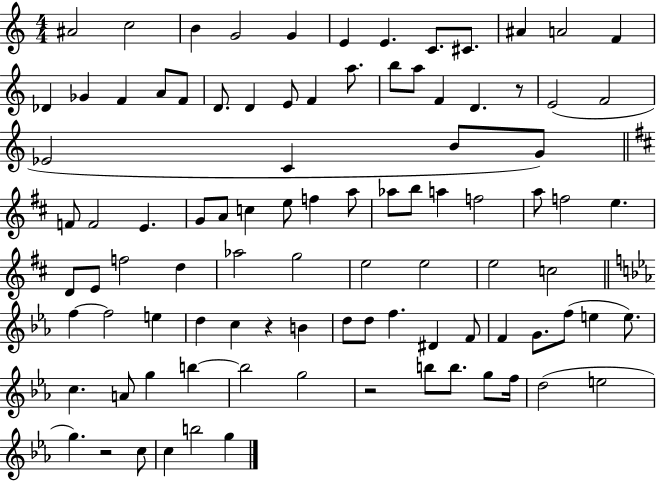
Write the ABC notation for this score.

X:1
T:
M:4/4
L:1/8
K:C
^A4 c4 | B2 G4 G2 | E2 E3 C3/2 ^C3/2 | ^A2 =A4 F2 |
_D2 _G2 F2 A F | D3/2 D2 E F2 a3/2 | b a F2 D3 z | (E4 F4 |
_E4 C2 B G) ||
K:Bm
=F =F4 E3 | G A =c2 e =f2 a | _a b =a2 =f4 | a =f4 e3 |
D E =f4 d2 | _a4 g4 | e4 e4 | e4 =c4 ||
K:Eb
f2- f4 =e2 | d2 c2 z2 =B2 | d d f3 ^D2 F | F2 G3/2 (f =e2 =e3/2) |
c3 =A g2 =b2- | =b4 g4 | z4 =b =b3/2 g f/2 | (d4 =e4 |
g3) z4 c | c2 =b4 g2 |]